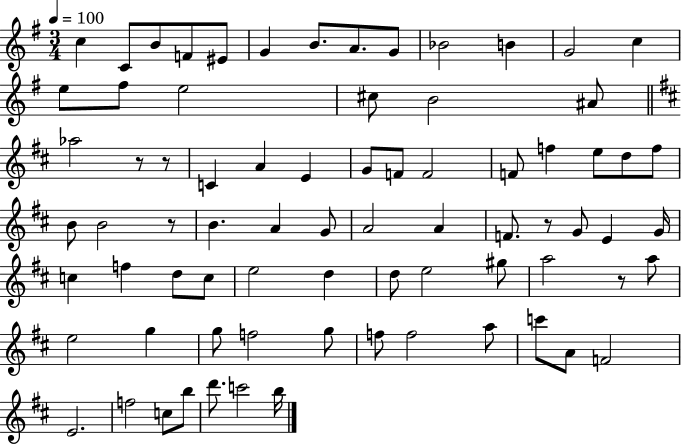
C5/q C4/e B4/e F4/e E#4/e G4/q B4/e. A4/e. G4/e Bb4/h B4/q G4/h C5/q E5/e F#5/e E5/h C#5/e B4/h A#4/e Ab5/h R/e R/e C4/q A4/q E4/q G4/e F4/e F4/h F4/e F5/q E5/e D5/e F5/e B4/e B4/h R/e B4/q. A4/q G4/e A4/h A4/q F4/e. R/e G4/e E4/q G4/s C5/q F5/q D5/e C5/e E5/h D5/q D5/e E5/h G#5/e A5/h R/e A5/e E5/h G5/q G5/e F5/h G5/e F5/e F5/h A5/e C6/e A4/e F4/h E4/h. F5/h C5/e B5/e D6/e. C6/h B5/s